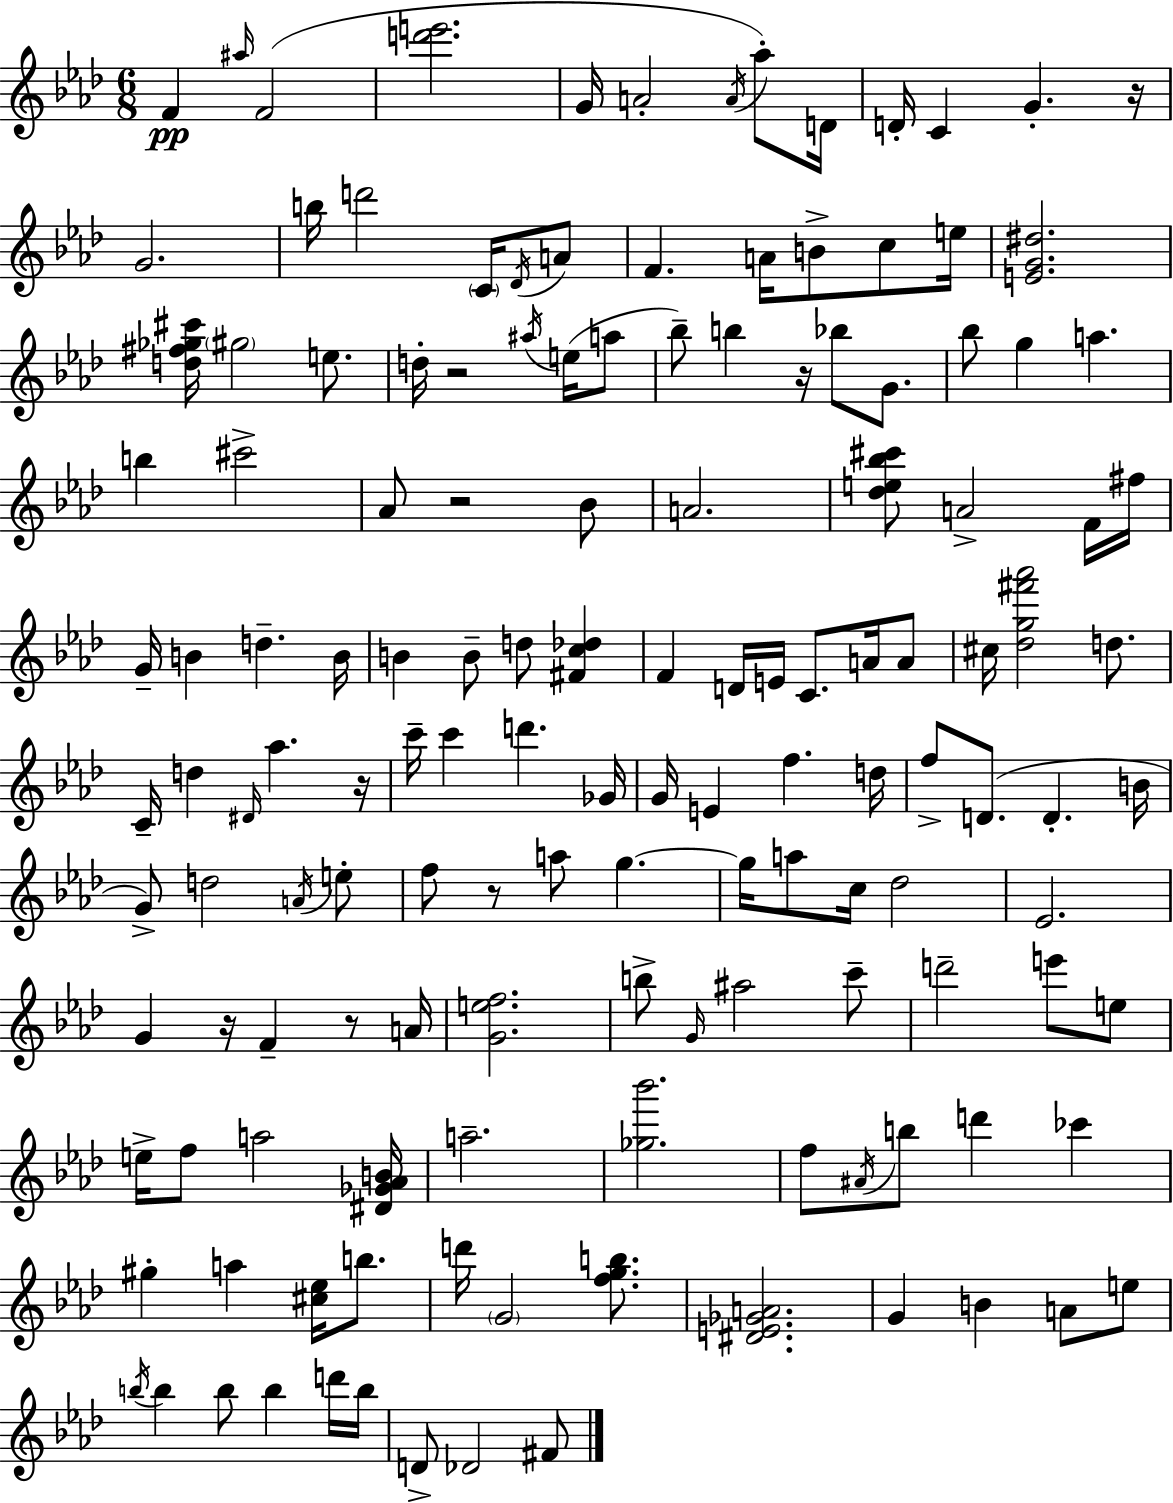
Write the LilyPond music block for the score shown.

{
  \clef treble
  \numericTimeSignature
  \time 6/8
  \key aes \major
  f'4\pp \grace { ais''16 }( f'2 | <d''' e'''>2. | g'16 a'2-. \acciaccatura { a'16 }) aes''8-. d'16 | d'16-. c'4 g'4.-. r16 | \break g'2. | b''16 d'''2 \parenthesize c'16 \acciaccatura { des'16 } a'8 | f'4. a'16 b'8-> c''8 e''16 | <e' g' dis''>2. | \break <d'' fis'' ges'' cis'''>16 \parenthesize gis''2 e''8. | d''16-. r2 \acciaccatura { ais''16 }( e''16 a''8 | bes''8--) b''4 r16 bes''8 g'8. | bes''8 g''4 a''4. | \break b''4 cis'''2-> | aes'8 r2 bes'8 | a'2. | <des'' e'' bes'' cis'''>8 a'2-> f'16 fis''16 | \break g'16-- b'4 d''4.-- b'16 | b'4 b'8-- d''8 <fis' c'' des''>4 | f'4 d'16 e'16 c'8. a'16 a'8 | cis''16 <des'' g'' fis''' aes'''>2 d''8. | \break c'16-- d''4 \grace { dis'16 } aes''4. r16 | c'''16-- c'''4 d'''4. ges'16 | g'16 e'4 f''4. d''16 | f''8-> d'8.( d'4.-. b'16 | \break g'8->) d''2 \acciaccatura { a'16 } e''8-. | f''8 r8 a''8 g''4.~ | g''16 a''8 c''16 des''2 | ees'2. | \break g'4 r16 f'4-- r8 a'16 | <g' e'' f''>2. | b''8-> \grace { g'16 } ais''2 c'''8-- | d'''2-- e'''8 e''8 | \break e''16-> f''8 a''2 <dis' ges' aes' b'>16 | a''2.-- | <ges'' bes'''>2. | f''8 \acciaccatura { ais'16 } b''8 d'''4 ces'''4 | \break gis''4-. a''4 <cis'' ees''>16 b''8. | d'''16 \parenthesize g'2 <f'' g'' b''>8. | <dis' e' ges' a'>2. | g'4 b'4 a'8 e''8 | \break \acciaccatura { b''16 } b''4 b''8 b''4 d'''16 b''16 | d'8-> des'2 fis'8 | \bar "|."
}